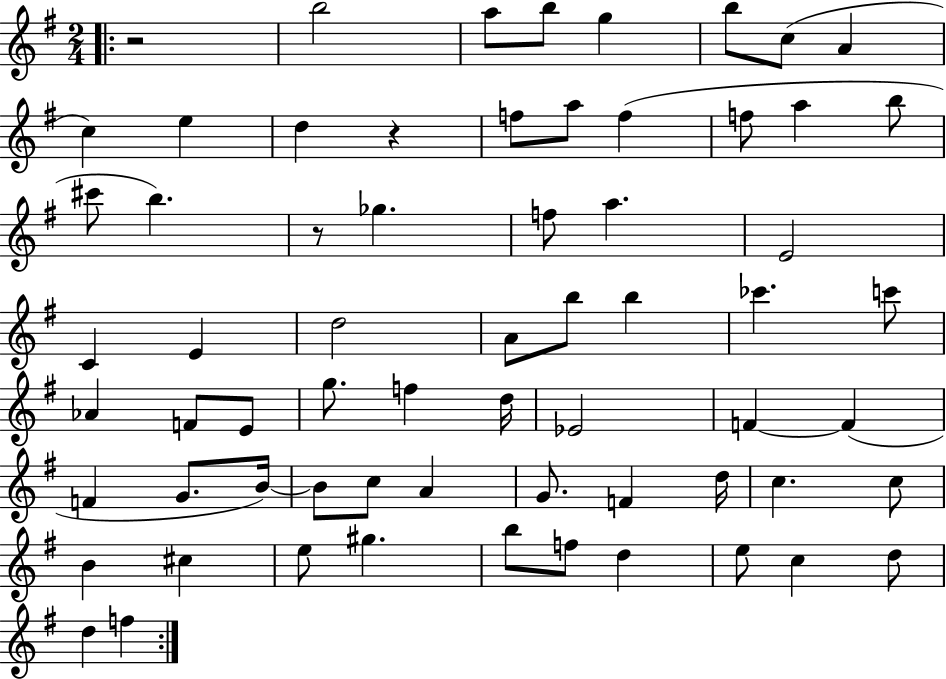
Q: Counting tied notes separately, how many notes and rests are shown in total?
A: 65